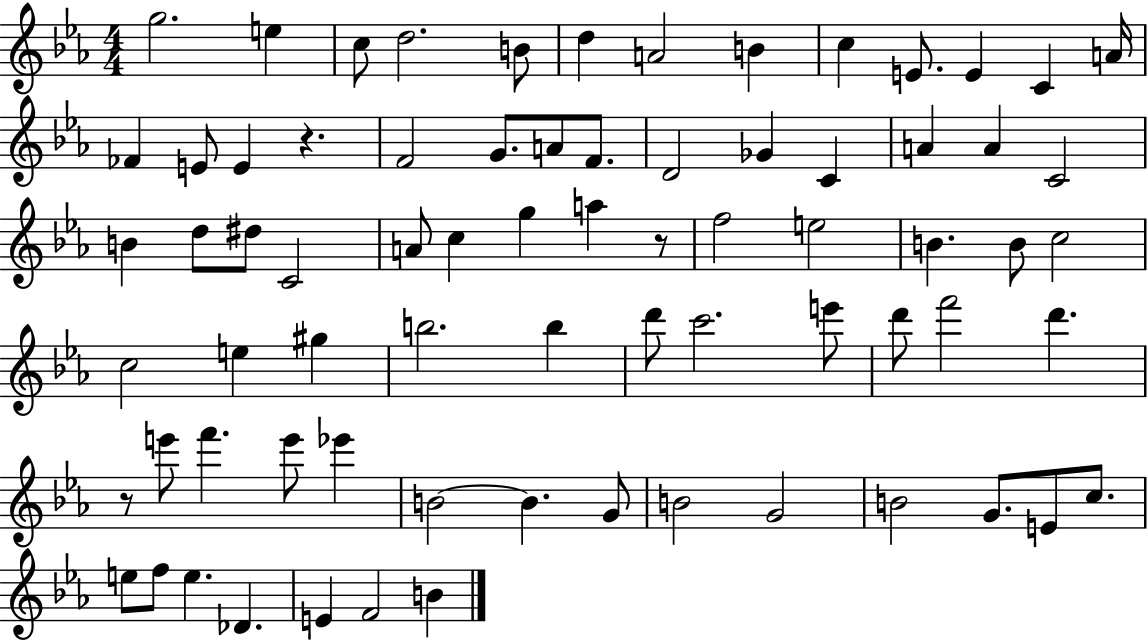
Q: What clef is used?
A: treble